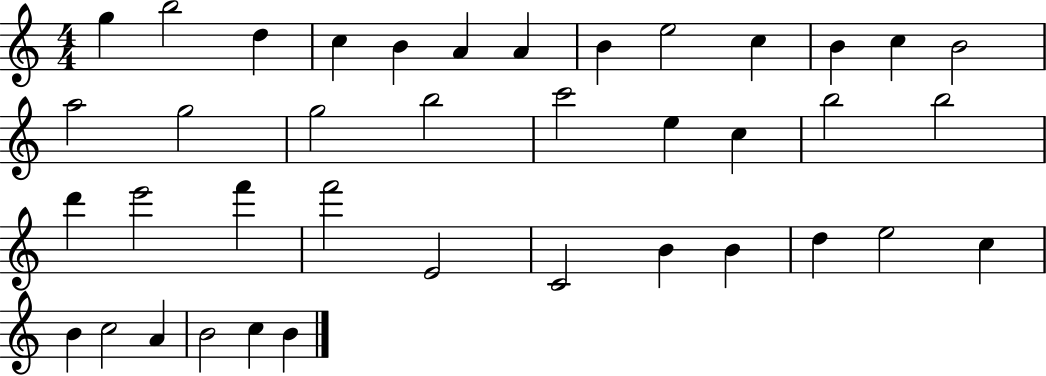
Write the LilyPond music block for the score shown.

{
  \clef treble
  \numericTimeSignature
  \time 4/4
  \key c \major
  g''4 b''2 d''4 | c''4 b'4 a'4 a'4 | b'4 e''2 c''4 | b'4 c''4 b'2 | \break a''2 g''2 | g''2 b''2 | c'''2 e''4 c''4 | b''2 b''2 | \break d'''4 e'''2 f'''4 | f'''2 e'2 | c'2 b'4 b'4 | d''4 e''2 c''4 | \break b'4 c''2 a'4 | b'2 c''4 b'4 | \bar "|."
}